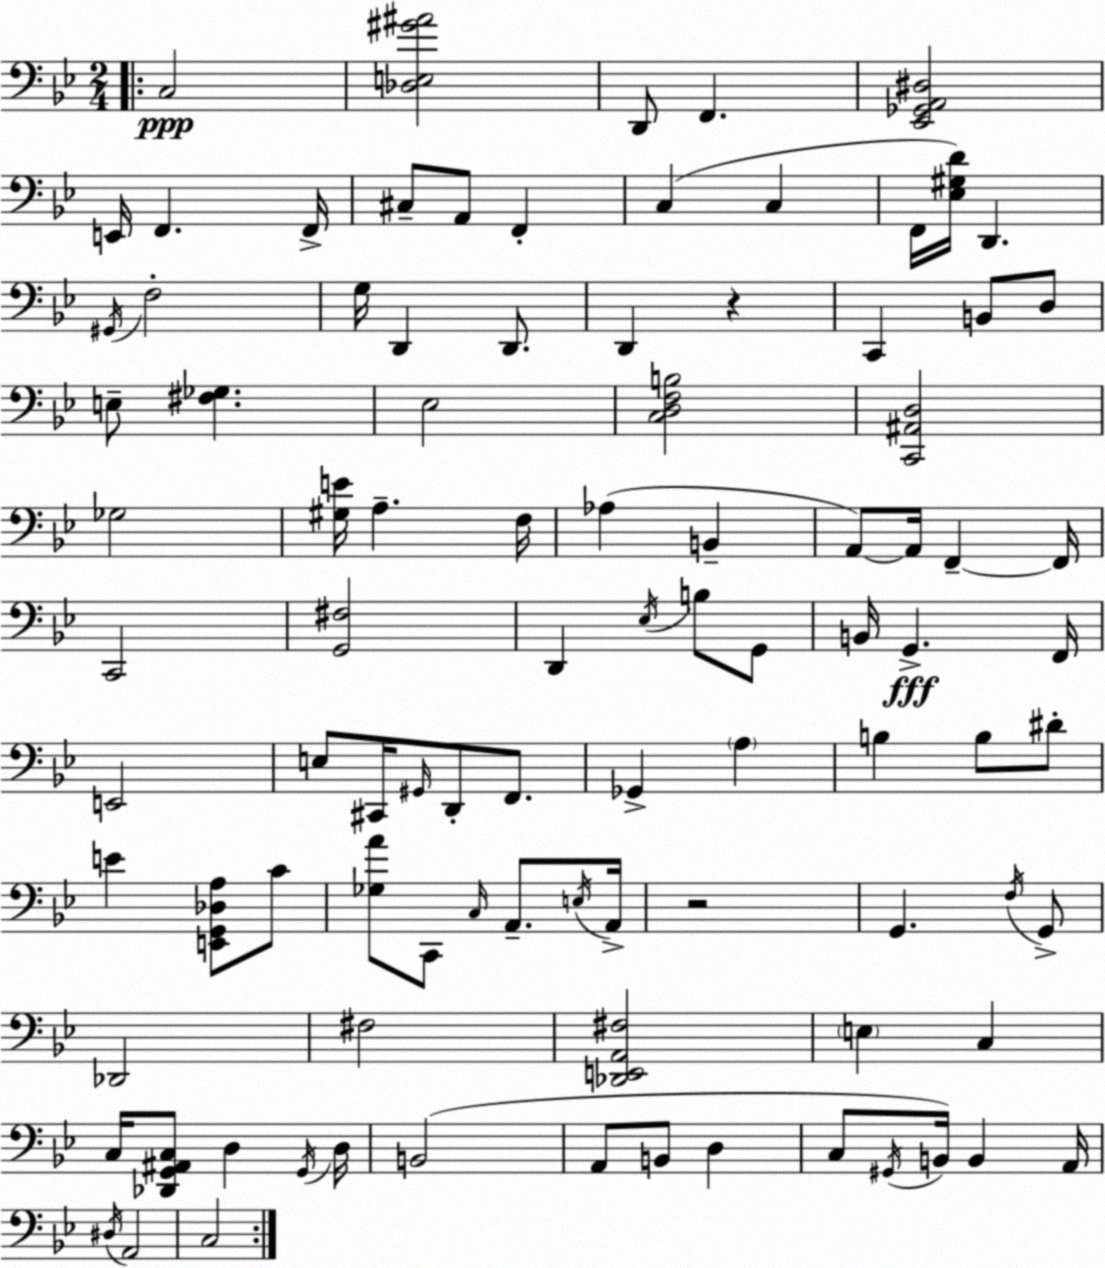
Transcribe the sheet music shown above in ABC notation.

X:1
T:
M:2/4
L:1/8
K:Gm clef=bass
|: !ppp!C,4 | [_D,=E,^G^A]4 | D,, F,,3 | [E,,_G,,A,,^D,]4 |
=E,,/2 F,,3 !accent!F,,/2 | !tenuto!^C, A,, .F,,2 | (C,2 C,2 | F,,/2 [E,^G,D]/2) D,,3 |
{/^G,,/2} .F,4 | G,/2 D,,2 D,,3/2 | D,,2 z2 | C,,2 =B,, D, |
!tenuto!=E, [^F,_G,]3 | E,4 | [C,D,F,=B,]4 | [C,,^A,,D,]4 |
_G,4 | [^G,=E]/2 !tenuto!A,3 F,/2 | (_A,2 !tenuto!=B,,2 | A,,-) A,,/2 !tenuto!F,,2- F,,/2 |
C,,4 | [G,,^F,]4 | D,,2 {/E,/2} =B, G,, | =B,,/2 !fff!!accent!G,,3 F,,/2 |
=E,,4 | =E, ^C,,/2 {^G,,/2} .D,, F,,3/2 | !accent!_G,,2 A,2 | =B,2 =B, .^D |
=E2 [=E,,G,,_D,A,] C | [_G,A] C,, {C,/2} !tenuto!A,,3/2 {/=E,/2} !accent!A,,/2 | z4 | G,,3 {/F,/2} !accent!G,, |
_D,,4 | ^F,4 | [_D,,=E,,A,,^F,]4 | =E,2 C,2 |
C,/2 [_D,,G,,^A,,C,] =D,2 {/G,,/2} =D,/2 | (=B,,4 | A,, =B,, D,2 | C, {/^G,,/2} =B,,/2) =B,,2 A,,/2 |
{/^D,/2} A,,4 | C,4 :|